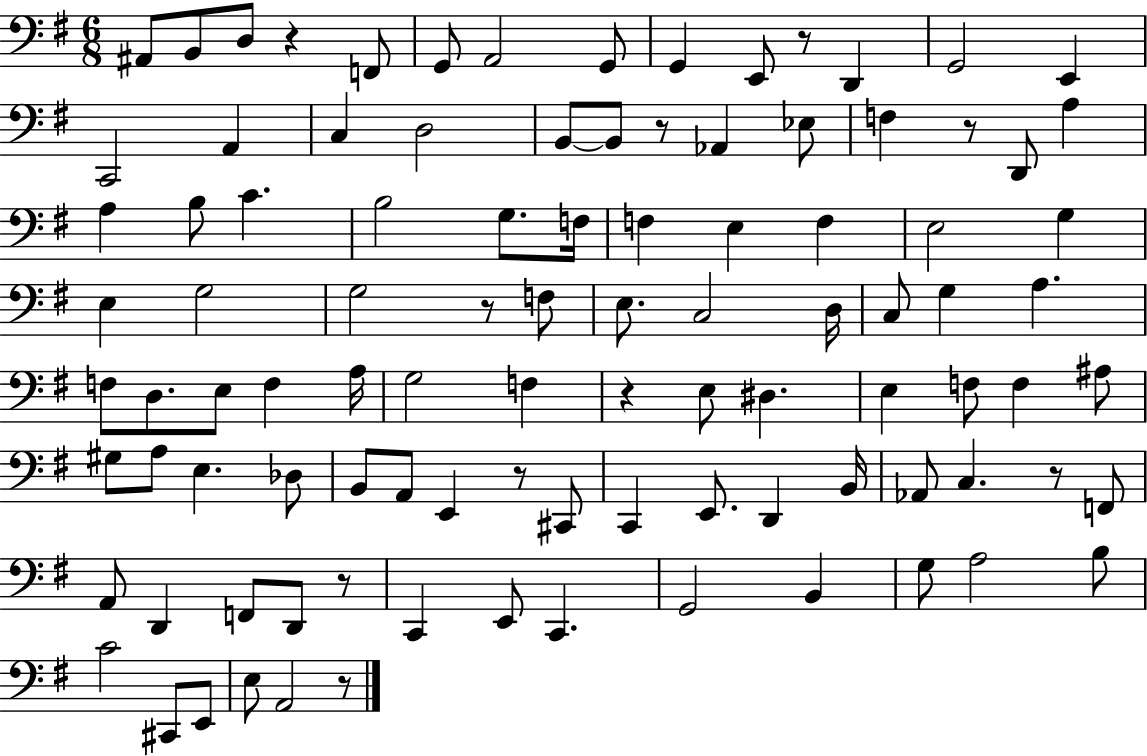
{
  \clef bass
  \numericTimeSignature
  \time 6/8
  \key g \major
  ais,8 b,8 d8 r4 f,8 | g,8 a,2 g,8 | g,4 e,8 r8 d,4 | g,2 e,4 | \break c,2 a,4 | c4 d2 | b,8~ b,8 r8 aes,4 ees8 | f4 r8 d,8 a4 | \break a4 b8 c'4. | b2 g8. f16 | f4 e4 f4 | e2 g4 | \break e4 g2 | g2 r8 f8 | e8. c2 d16 | c8 g4 a4. | \break f8 d8. e8 f4 a16 | g2 f4 | r4 e8 dis4. | e4 f8 f4 ais8 | \break gis8 a8 e4. des8 | b,8 a,8 e,4 r8 cis,8 | c,4 e,8. d,4 b,16 | aes,8 c4. r8 f,8 | \break a,8 d,4 f,8 d,8 r8 | c,4 e,8 c,4. | g,2 b,4 | g8 a2 b8 | \break c'2 cis,8 e,8 | e8 a,2 r8 | \bar "|."
}